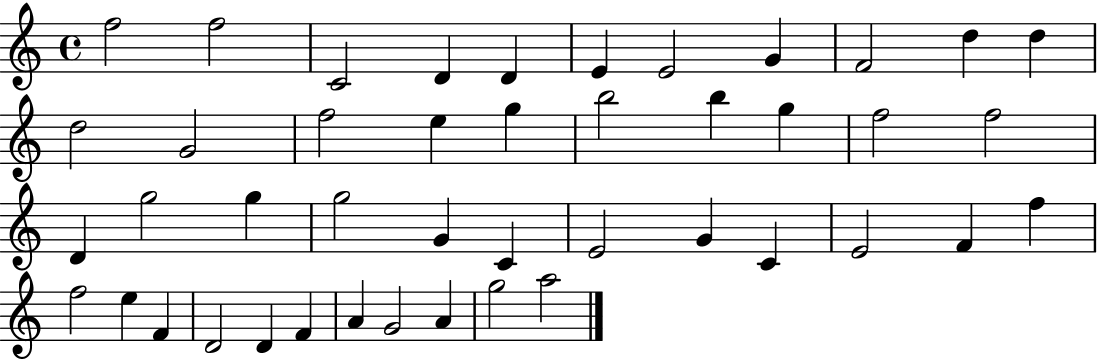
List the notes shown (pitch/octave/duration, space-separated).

F5/h F5/h C4/h D4/q D4/q E4/q E4/h G4/q F4/h D5/q D5/q D5/h G4/h F5/h E5/q G5/q B5/h B5/q G5/q F5/h F5/h D4/q G5/h G5/q G5/h G4/q C4/q E4/h G4/q C4/q E4/h F4/q F5/q F5/h E5/q F4/q D4/h D4/q F4/q A4/q G4/h A4/q G5/h A5/h